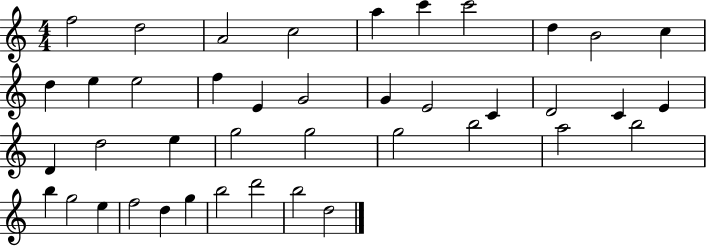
{
  \clef treble
  \numericTimeSignature
  \time 4/4
  \key c \major
  f''2 d''2 | a'2 c''2 | a''4 c'''4 c'''2 | d''4 b'2 c''4 | \break d''4 e''4 e''2 | f''4 e'4 g'2 | g'4 e'2 c'4 | d'2 c'4 e'4 | \break d'4 d''2 e''4 | g''2 g''2 | g''2 b''2 | a''2 b''2 | \break b''4 g''2 e''4 | f''2 d''4 g''4 | b''2 d'''2 | b''2 d''2 | \break \bar "|."
}